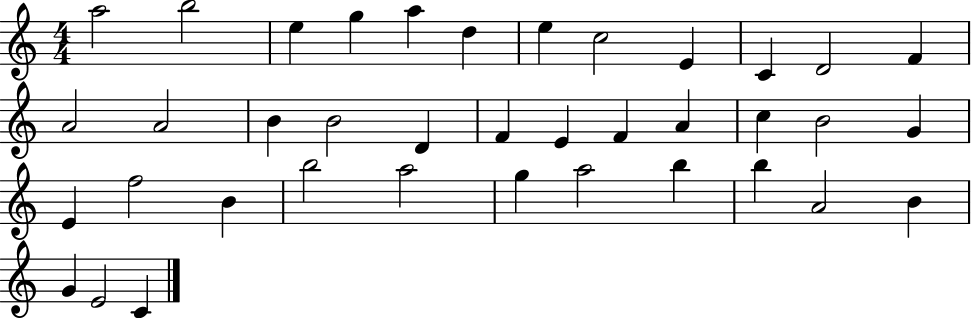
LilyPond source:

{
  \clef treble
  \numericTimeSignature
  \time 4/4
  \key c \major
  a''2 b''2 | e''4 g''4 a''4 d''4 | e''4 c''2 e'4 | c'4 d'2 f'4 | \break a'2 a'2 | b'4 b'2 d'4 | f'4 e'4 f'4 a'4 | c''4 b'2 g'4 | \break e'4 f''2 b'4 | b''2 a''2 | g''4 a''2 b''4 | b''4 a'2 b'4 | \break g'4 e'2 c'4 | \bar "|."
}